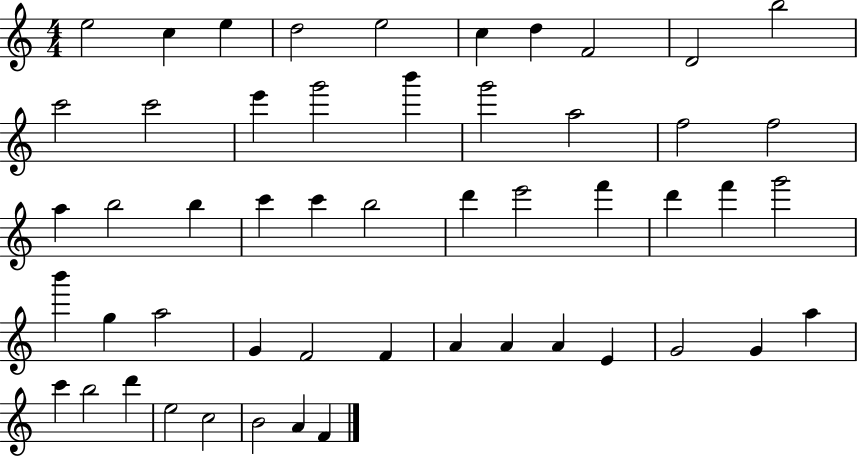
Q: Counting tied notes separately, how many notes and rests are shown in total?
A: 52